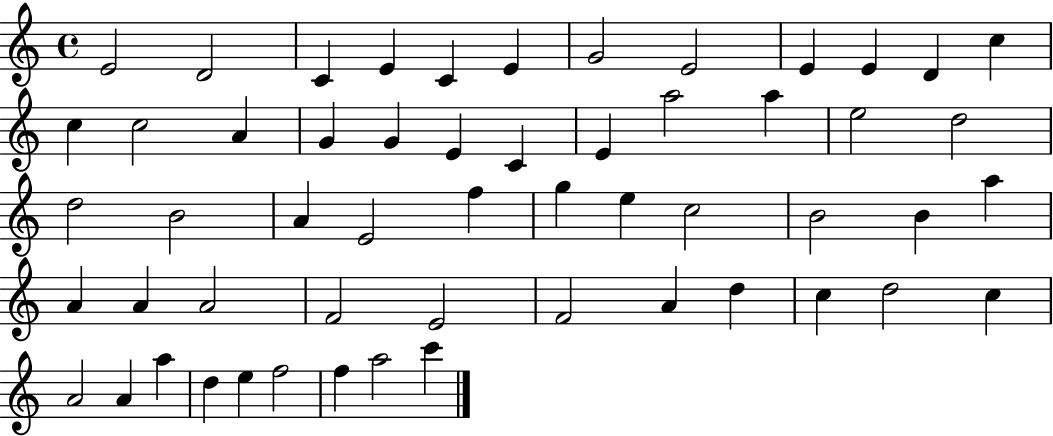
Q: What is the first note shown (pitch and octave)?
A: E4